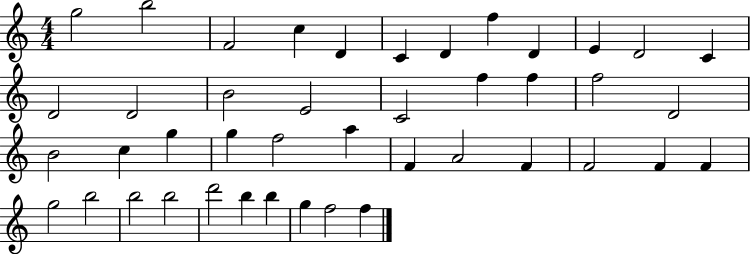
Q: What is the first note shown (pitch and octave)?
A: G5